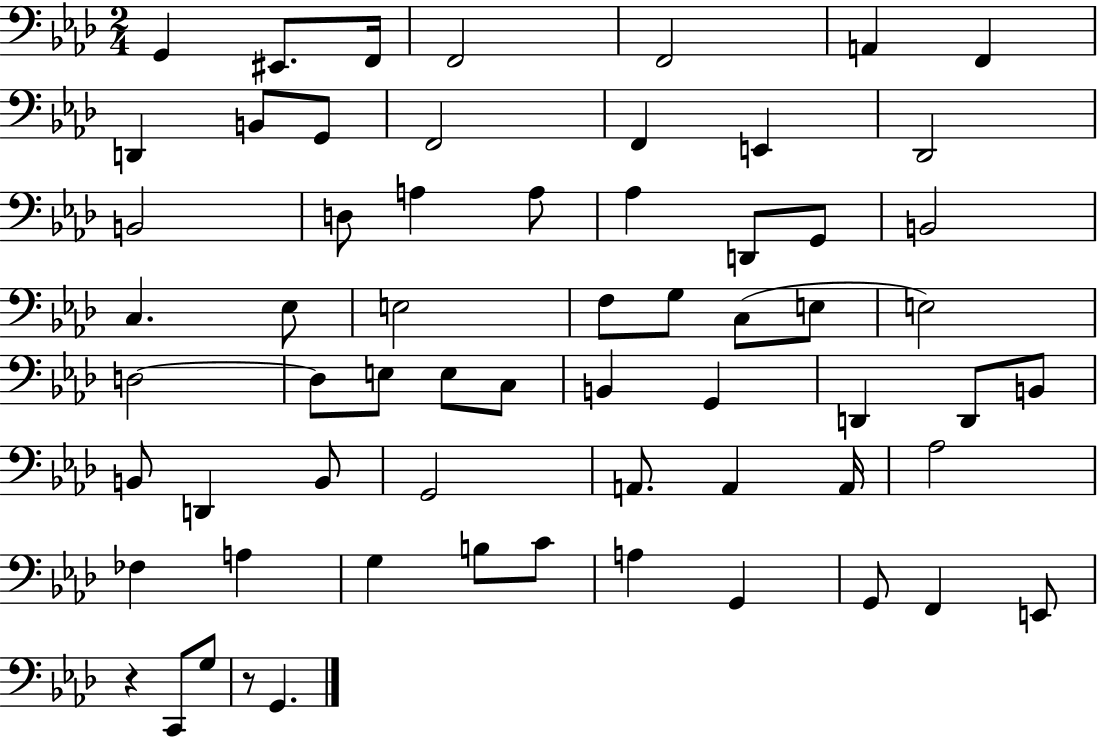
G2/q E#2/e. F2/s F2/h F2/h A2/q F2/q D2/q B2/e G2/e F2/h F2/q E2/q Db2/h B2/h D3/e A3/q A3/e Ab3/q D2/e G2/e B2/h C3/q. Eb3/e E3/h F3/e G3/e C3/e E3/e E3/h D3/h D3/e E3/e E3/e C3/e B2/q G2/q D2/q D2/e B2/e B2/e D2/q B2/e G2/h A2/e. A2/q A2/s Ab3/h Fb3/q A3/q G3/q B3/e C4/e A3/q G2/q G2/e F2/q E2/e R/q C2/e G3/e R/e G2/q.